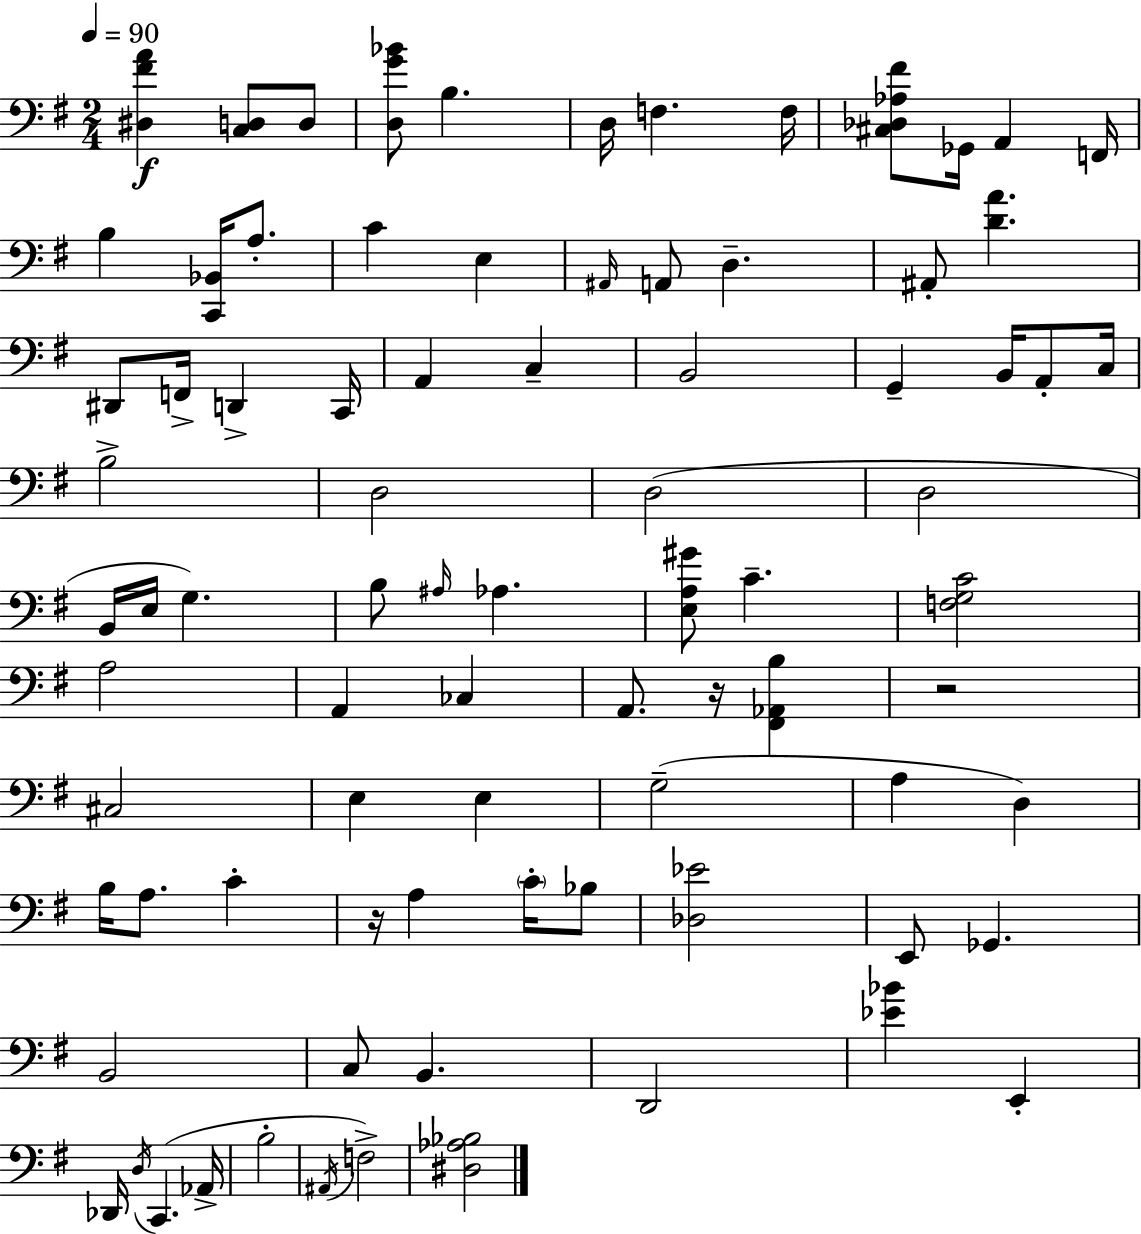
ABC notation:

X:1
T:
M:2/4
L:1/8
Q:1/4=90
K:G clef=bass
!f![^D,FA]2 [C,=D,] =D, | [D,G_B] =B,3 | D,/2 =F,3 =F,/2 | [^C,_D,_A,F] _G,,/2 =A,,2 =F,,/2 |
B,2 [C,,_B,,]/2 .A,3/2 | C2 E,2 | {^A,,/2} =A,, !tenuto!D,3 | .^A,, [D=A]3 |
^D,, !accent!=F,,/2 !accent!=D,,2 C,,/2 | A,,2 !tenuto!C,2 | B,,4 | !tenuto!G,,2 B,,/2 .A,, C,/2 |
!accent!B,4 | D,4 | (D,4 | D,4 |
B,,/2 E,/2 G,3) | B, {^A,/2} _A,3 | [E,A,^G] !tenuto!C3 | [=F,G,C]4 |
A,4 | A,,2 _C,2 | A,,3/2 z/2 [F,,_A,,B,]2 | z4 |
^C,4 | E,2 E,2 | (!tenuto!G,4 | A,2 D,2) |
B,/2 A,3/2 .C2 | z/2 A,2 .C/2 _B, | [_D,_E]4 | E,, _G,,3 |
B,,4 | C, B,,3 | D,,4 | [_E_B]2 .=E,,2 |
_D,,/2 {/=D,/2} (C,,3 !accent!_A,,/2 | .B,4 | {/^A,,/2} !accent!=F,4) | [^D,_A,_B,]4 |]